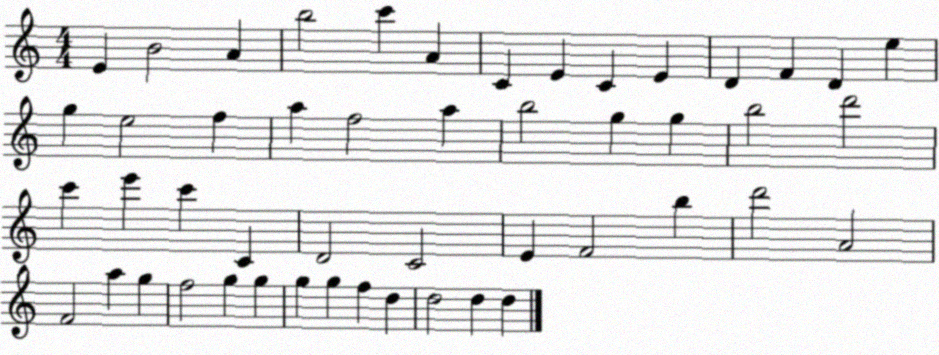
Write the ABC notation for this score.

X:1
T:
M:4/4
L:1/8
K:C
E2 B4 A2 | b4 c'2 A2 | C2 E2 C2 E2 | D2 F2 D2 e2 |
g2 e4 f2 | a2 f4 a2 | b4 g2 g2 | b4 d'4 |
c'2 e'2 c'2 C2 | D4 C4 | E2 F4 b2 | d'4 A4 |
F4 a2 g2 | f4 g2 g2 | g2 g2 f2 d2 | d4 d2 d2 |]